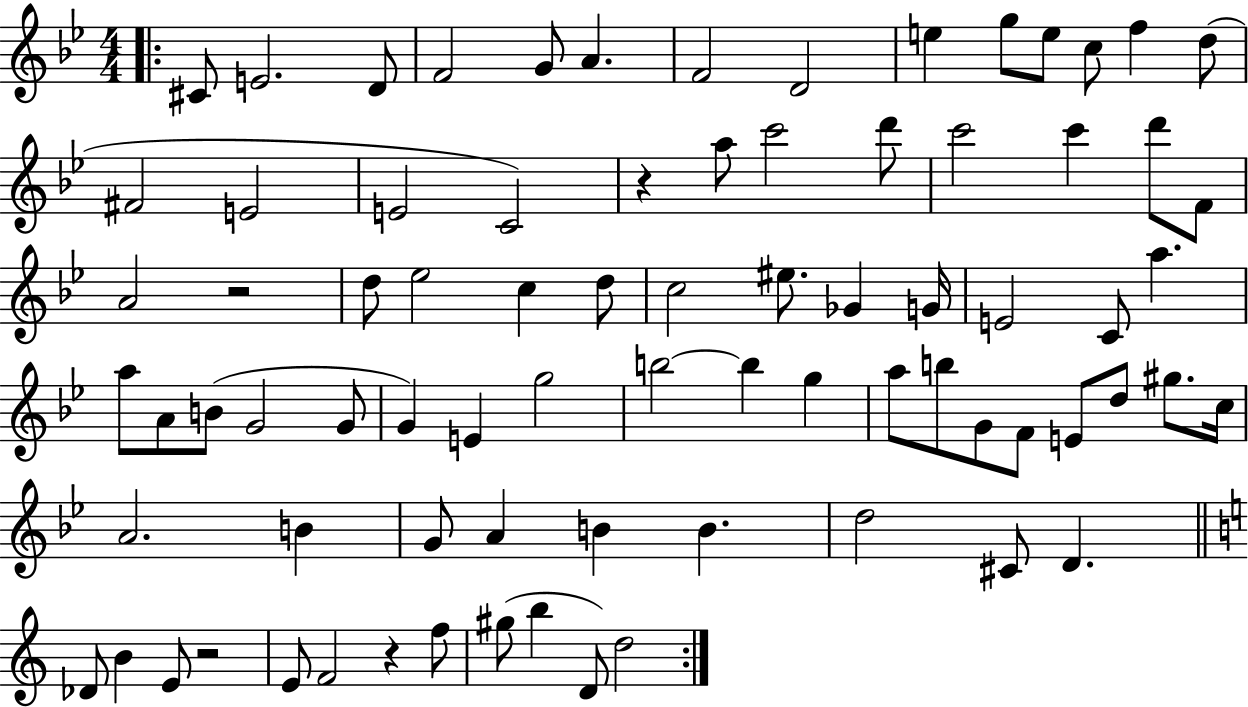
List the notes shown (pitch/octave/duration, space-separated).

C#4/e E4/h. D4/e F4/h G4/e A4/q. F4/h D4/h E5/q G5/e E5/e C5/e F5/q D5/e F#4/h E4/h E4/h C4/h R/q A5/e C6/h D6/e C6/h C6/q D6/e F4/e A4/h R/h D5/e Eb5/h C5/q D5/e C5/h E#5/e. Gb4/q G4/s E4/h C4/e A5/q. A5/e A4/e B4/e G4/h G4/e G4/q E4/q G5/h B5/h B5/q G5/q A5/e B5/e G4/e F4/e E4/e D5/e G#5/e. C5/s A4/h. B4/q G4/e A4/q B4/q B4/q. D5/h C#4/e D4/q. Db4/e B4/q E4/e R/h E4/e F4/h R/q F5/e G#5/e B5/q D4/e D5/h